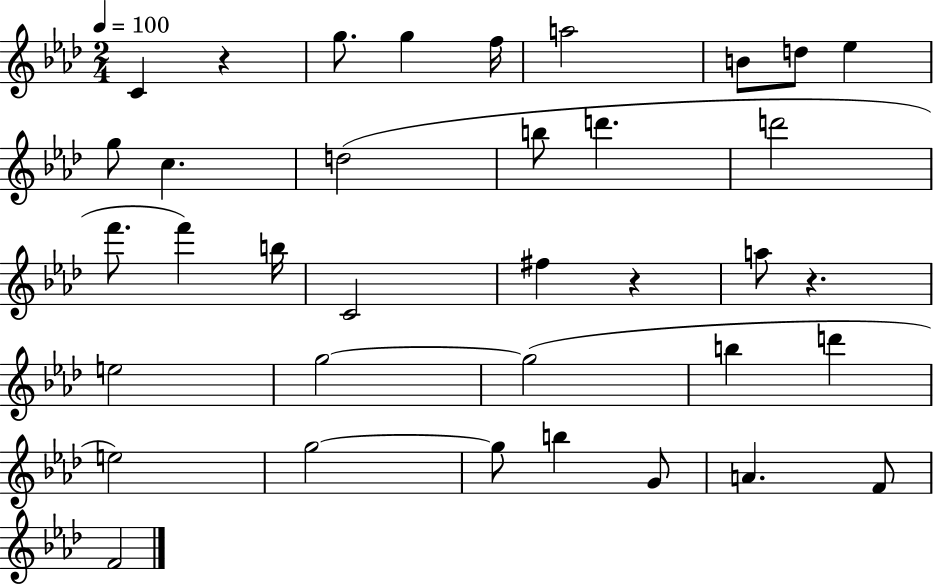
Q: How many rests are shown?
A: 3